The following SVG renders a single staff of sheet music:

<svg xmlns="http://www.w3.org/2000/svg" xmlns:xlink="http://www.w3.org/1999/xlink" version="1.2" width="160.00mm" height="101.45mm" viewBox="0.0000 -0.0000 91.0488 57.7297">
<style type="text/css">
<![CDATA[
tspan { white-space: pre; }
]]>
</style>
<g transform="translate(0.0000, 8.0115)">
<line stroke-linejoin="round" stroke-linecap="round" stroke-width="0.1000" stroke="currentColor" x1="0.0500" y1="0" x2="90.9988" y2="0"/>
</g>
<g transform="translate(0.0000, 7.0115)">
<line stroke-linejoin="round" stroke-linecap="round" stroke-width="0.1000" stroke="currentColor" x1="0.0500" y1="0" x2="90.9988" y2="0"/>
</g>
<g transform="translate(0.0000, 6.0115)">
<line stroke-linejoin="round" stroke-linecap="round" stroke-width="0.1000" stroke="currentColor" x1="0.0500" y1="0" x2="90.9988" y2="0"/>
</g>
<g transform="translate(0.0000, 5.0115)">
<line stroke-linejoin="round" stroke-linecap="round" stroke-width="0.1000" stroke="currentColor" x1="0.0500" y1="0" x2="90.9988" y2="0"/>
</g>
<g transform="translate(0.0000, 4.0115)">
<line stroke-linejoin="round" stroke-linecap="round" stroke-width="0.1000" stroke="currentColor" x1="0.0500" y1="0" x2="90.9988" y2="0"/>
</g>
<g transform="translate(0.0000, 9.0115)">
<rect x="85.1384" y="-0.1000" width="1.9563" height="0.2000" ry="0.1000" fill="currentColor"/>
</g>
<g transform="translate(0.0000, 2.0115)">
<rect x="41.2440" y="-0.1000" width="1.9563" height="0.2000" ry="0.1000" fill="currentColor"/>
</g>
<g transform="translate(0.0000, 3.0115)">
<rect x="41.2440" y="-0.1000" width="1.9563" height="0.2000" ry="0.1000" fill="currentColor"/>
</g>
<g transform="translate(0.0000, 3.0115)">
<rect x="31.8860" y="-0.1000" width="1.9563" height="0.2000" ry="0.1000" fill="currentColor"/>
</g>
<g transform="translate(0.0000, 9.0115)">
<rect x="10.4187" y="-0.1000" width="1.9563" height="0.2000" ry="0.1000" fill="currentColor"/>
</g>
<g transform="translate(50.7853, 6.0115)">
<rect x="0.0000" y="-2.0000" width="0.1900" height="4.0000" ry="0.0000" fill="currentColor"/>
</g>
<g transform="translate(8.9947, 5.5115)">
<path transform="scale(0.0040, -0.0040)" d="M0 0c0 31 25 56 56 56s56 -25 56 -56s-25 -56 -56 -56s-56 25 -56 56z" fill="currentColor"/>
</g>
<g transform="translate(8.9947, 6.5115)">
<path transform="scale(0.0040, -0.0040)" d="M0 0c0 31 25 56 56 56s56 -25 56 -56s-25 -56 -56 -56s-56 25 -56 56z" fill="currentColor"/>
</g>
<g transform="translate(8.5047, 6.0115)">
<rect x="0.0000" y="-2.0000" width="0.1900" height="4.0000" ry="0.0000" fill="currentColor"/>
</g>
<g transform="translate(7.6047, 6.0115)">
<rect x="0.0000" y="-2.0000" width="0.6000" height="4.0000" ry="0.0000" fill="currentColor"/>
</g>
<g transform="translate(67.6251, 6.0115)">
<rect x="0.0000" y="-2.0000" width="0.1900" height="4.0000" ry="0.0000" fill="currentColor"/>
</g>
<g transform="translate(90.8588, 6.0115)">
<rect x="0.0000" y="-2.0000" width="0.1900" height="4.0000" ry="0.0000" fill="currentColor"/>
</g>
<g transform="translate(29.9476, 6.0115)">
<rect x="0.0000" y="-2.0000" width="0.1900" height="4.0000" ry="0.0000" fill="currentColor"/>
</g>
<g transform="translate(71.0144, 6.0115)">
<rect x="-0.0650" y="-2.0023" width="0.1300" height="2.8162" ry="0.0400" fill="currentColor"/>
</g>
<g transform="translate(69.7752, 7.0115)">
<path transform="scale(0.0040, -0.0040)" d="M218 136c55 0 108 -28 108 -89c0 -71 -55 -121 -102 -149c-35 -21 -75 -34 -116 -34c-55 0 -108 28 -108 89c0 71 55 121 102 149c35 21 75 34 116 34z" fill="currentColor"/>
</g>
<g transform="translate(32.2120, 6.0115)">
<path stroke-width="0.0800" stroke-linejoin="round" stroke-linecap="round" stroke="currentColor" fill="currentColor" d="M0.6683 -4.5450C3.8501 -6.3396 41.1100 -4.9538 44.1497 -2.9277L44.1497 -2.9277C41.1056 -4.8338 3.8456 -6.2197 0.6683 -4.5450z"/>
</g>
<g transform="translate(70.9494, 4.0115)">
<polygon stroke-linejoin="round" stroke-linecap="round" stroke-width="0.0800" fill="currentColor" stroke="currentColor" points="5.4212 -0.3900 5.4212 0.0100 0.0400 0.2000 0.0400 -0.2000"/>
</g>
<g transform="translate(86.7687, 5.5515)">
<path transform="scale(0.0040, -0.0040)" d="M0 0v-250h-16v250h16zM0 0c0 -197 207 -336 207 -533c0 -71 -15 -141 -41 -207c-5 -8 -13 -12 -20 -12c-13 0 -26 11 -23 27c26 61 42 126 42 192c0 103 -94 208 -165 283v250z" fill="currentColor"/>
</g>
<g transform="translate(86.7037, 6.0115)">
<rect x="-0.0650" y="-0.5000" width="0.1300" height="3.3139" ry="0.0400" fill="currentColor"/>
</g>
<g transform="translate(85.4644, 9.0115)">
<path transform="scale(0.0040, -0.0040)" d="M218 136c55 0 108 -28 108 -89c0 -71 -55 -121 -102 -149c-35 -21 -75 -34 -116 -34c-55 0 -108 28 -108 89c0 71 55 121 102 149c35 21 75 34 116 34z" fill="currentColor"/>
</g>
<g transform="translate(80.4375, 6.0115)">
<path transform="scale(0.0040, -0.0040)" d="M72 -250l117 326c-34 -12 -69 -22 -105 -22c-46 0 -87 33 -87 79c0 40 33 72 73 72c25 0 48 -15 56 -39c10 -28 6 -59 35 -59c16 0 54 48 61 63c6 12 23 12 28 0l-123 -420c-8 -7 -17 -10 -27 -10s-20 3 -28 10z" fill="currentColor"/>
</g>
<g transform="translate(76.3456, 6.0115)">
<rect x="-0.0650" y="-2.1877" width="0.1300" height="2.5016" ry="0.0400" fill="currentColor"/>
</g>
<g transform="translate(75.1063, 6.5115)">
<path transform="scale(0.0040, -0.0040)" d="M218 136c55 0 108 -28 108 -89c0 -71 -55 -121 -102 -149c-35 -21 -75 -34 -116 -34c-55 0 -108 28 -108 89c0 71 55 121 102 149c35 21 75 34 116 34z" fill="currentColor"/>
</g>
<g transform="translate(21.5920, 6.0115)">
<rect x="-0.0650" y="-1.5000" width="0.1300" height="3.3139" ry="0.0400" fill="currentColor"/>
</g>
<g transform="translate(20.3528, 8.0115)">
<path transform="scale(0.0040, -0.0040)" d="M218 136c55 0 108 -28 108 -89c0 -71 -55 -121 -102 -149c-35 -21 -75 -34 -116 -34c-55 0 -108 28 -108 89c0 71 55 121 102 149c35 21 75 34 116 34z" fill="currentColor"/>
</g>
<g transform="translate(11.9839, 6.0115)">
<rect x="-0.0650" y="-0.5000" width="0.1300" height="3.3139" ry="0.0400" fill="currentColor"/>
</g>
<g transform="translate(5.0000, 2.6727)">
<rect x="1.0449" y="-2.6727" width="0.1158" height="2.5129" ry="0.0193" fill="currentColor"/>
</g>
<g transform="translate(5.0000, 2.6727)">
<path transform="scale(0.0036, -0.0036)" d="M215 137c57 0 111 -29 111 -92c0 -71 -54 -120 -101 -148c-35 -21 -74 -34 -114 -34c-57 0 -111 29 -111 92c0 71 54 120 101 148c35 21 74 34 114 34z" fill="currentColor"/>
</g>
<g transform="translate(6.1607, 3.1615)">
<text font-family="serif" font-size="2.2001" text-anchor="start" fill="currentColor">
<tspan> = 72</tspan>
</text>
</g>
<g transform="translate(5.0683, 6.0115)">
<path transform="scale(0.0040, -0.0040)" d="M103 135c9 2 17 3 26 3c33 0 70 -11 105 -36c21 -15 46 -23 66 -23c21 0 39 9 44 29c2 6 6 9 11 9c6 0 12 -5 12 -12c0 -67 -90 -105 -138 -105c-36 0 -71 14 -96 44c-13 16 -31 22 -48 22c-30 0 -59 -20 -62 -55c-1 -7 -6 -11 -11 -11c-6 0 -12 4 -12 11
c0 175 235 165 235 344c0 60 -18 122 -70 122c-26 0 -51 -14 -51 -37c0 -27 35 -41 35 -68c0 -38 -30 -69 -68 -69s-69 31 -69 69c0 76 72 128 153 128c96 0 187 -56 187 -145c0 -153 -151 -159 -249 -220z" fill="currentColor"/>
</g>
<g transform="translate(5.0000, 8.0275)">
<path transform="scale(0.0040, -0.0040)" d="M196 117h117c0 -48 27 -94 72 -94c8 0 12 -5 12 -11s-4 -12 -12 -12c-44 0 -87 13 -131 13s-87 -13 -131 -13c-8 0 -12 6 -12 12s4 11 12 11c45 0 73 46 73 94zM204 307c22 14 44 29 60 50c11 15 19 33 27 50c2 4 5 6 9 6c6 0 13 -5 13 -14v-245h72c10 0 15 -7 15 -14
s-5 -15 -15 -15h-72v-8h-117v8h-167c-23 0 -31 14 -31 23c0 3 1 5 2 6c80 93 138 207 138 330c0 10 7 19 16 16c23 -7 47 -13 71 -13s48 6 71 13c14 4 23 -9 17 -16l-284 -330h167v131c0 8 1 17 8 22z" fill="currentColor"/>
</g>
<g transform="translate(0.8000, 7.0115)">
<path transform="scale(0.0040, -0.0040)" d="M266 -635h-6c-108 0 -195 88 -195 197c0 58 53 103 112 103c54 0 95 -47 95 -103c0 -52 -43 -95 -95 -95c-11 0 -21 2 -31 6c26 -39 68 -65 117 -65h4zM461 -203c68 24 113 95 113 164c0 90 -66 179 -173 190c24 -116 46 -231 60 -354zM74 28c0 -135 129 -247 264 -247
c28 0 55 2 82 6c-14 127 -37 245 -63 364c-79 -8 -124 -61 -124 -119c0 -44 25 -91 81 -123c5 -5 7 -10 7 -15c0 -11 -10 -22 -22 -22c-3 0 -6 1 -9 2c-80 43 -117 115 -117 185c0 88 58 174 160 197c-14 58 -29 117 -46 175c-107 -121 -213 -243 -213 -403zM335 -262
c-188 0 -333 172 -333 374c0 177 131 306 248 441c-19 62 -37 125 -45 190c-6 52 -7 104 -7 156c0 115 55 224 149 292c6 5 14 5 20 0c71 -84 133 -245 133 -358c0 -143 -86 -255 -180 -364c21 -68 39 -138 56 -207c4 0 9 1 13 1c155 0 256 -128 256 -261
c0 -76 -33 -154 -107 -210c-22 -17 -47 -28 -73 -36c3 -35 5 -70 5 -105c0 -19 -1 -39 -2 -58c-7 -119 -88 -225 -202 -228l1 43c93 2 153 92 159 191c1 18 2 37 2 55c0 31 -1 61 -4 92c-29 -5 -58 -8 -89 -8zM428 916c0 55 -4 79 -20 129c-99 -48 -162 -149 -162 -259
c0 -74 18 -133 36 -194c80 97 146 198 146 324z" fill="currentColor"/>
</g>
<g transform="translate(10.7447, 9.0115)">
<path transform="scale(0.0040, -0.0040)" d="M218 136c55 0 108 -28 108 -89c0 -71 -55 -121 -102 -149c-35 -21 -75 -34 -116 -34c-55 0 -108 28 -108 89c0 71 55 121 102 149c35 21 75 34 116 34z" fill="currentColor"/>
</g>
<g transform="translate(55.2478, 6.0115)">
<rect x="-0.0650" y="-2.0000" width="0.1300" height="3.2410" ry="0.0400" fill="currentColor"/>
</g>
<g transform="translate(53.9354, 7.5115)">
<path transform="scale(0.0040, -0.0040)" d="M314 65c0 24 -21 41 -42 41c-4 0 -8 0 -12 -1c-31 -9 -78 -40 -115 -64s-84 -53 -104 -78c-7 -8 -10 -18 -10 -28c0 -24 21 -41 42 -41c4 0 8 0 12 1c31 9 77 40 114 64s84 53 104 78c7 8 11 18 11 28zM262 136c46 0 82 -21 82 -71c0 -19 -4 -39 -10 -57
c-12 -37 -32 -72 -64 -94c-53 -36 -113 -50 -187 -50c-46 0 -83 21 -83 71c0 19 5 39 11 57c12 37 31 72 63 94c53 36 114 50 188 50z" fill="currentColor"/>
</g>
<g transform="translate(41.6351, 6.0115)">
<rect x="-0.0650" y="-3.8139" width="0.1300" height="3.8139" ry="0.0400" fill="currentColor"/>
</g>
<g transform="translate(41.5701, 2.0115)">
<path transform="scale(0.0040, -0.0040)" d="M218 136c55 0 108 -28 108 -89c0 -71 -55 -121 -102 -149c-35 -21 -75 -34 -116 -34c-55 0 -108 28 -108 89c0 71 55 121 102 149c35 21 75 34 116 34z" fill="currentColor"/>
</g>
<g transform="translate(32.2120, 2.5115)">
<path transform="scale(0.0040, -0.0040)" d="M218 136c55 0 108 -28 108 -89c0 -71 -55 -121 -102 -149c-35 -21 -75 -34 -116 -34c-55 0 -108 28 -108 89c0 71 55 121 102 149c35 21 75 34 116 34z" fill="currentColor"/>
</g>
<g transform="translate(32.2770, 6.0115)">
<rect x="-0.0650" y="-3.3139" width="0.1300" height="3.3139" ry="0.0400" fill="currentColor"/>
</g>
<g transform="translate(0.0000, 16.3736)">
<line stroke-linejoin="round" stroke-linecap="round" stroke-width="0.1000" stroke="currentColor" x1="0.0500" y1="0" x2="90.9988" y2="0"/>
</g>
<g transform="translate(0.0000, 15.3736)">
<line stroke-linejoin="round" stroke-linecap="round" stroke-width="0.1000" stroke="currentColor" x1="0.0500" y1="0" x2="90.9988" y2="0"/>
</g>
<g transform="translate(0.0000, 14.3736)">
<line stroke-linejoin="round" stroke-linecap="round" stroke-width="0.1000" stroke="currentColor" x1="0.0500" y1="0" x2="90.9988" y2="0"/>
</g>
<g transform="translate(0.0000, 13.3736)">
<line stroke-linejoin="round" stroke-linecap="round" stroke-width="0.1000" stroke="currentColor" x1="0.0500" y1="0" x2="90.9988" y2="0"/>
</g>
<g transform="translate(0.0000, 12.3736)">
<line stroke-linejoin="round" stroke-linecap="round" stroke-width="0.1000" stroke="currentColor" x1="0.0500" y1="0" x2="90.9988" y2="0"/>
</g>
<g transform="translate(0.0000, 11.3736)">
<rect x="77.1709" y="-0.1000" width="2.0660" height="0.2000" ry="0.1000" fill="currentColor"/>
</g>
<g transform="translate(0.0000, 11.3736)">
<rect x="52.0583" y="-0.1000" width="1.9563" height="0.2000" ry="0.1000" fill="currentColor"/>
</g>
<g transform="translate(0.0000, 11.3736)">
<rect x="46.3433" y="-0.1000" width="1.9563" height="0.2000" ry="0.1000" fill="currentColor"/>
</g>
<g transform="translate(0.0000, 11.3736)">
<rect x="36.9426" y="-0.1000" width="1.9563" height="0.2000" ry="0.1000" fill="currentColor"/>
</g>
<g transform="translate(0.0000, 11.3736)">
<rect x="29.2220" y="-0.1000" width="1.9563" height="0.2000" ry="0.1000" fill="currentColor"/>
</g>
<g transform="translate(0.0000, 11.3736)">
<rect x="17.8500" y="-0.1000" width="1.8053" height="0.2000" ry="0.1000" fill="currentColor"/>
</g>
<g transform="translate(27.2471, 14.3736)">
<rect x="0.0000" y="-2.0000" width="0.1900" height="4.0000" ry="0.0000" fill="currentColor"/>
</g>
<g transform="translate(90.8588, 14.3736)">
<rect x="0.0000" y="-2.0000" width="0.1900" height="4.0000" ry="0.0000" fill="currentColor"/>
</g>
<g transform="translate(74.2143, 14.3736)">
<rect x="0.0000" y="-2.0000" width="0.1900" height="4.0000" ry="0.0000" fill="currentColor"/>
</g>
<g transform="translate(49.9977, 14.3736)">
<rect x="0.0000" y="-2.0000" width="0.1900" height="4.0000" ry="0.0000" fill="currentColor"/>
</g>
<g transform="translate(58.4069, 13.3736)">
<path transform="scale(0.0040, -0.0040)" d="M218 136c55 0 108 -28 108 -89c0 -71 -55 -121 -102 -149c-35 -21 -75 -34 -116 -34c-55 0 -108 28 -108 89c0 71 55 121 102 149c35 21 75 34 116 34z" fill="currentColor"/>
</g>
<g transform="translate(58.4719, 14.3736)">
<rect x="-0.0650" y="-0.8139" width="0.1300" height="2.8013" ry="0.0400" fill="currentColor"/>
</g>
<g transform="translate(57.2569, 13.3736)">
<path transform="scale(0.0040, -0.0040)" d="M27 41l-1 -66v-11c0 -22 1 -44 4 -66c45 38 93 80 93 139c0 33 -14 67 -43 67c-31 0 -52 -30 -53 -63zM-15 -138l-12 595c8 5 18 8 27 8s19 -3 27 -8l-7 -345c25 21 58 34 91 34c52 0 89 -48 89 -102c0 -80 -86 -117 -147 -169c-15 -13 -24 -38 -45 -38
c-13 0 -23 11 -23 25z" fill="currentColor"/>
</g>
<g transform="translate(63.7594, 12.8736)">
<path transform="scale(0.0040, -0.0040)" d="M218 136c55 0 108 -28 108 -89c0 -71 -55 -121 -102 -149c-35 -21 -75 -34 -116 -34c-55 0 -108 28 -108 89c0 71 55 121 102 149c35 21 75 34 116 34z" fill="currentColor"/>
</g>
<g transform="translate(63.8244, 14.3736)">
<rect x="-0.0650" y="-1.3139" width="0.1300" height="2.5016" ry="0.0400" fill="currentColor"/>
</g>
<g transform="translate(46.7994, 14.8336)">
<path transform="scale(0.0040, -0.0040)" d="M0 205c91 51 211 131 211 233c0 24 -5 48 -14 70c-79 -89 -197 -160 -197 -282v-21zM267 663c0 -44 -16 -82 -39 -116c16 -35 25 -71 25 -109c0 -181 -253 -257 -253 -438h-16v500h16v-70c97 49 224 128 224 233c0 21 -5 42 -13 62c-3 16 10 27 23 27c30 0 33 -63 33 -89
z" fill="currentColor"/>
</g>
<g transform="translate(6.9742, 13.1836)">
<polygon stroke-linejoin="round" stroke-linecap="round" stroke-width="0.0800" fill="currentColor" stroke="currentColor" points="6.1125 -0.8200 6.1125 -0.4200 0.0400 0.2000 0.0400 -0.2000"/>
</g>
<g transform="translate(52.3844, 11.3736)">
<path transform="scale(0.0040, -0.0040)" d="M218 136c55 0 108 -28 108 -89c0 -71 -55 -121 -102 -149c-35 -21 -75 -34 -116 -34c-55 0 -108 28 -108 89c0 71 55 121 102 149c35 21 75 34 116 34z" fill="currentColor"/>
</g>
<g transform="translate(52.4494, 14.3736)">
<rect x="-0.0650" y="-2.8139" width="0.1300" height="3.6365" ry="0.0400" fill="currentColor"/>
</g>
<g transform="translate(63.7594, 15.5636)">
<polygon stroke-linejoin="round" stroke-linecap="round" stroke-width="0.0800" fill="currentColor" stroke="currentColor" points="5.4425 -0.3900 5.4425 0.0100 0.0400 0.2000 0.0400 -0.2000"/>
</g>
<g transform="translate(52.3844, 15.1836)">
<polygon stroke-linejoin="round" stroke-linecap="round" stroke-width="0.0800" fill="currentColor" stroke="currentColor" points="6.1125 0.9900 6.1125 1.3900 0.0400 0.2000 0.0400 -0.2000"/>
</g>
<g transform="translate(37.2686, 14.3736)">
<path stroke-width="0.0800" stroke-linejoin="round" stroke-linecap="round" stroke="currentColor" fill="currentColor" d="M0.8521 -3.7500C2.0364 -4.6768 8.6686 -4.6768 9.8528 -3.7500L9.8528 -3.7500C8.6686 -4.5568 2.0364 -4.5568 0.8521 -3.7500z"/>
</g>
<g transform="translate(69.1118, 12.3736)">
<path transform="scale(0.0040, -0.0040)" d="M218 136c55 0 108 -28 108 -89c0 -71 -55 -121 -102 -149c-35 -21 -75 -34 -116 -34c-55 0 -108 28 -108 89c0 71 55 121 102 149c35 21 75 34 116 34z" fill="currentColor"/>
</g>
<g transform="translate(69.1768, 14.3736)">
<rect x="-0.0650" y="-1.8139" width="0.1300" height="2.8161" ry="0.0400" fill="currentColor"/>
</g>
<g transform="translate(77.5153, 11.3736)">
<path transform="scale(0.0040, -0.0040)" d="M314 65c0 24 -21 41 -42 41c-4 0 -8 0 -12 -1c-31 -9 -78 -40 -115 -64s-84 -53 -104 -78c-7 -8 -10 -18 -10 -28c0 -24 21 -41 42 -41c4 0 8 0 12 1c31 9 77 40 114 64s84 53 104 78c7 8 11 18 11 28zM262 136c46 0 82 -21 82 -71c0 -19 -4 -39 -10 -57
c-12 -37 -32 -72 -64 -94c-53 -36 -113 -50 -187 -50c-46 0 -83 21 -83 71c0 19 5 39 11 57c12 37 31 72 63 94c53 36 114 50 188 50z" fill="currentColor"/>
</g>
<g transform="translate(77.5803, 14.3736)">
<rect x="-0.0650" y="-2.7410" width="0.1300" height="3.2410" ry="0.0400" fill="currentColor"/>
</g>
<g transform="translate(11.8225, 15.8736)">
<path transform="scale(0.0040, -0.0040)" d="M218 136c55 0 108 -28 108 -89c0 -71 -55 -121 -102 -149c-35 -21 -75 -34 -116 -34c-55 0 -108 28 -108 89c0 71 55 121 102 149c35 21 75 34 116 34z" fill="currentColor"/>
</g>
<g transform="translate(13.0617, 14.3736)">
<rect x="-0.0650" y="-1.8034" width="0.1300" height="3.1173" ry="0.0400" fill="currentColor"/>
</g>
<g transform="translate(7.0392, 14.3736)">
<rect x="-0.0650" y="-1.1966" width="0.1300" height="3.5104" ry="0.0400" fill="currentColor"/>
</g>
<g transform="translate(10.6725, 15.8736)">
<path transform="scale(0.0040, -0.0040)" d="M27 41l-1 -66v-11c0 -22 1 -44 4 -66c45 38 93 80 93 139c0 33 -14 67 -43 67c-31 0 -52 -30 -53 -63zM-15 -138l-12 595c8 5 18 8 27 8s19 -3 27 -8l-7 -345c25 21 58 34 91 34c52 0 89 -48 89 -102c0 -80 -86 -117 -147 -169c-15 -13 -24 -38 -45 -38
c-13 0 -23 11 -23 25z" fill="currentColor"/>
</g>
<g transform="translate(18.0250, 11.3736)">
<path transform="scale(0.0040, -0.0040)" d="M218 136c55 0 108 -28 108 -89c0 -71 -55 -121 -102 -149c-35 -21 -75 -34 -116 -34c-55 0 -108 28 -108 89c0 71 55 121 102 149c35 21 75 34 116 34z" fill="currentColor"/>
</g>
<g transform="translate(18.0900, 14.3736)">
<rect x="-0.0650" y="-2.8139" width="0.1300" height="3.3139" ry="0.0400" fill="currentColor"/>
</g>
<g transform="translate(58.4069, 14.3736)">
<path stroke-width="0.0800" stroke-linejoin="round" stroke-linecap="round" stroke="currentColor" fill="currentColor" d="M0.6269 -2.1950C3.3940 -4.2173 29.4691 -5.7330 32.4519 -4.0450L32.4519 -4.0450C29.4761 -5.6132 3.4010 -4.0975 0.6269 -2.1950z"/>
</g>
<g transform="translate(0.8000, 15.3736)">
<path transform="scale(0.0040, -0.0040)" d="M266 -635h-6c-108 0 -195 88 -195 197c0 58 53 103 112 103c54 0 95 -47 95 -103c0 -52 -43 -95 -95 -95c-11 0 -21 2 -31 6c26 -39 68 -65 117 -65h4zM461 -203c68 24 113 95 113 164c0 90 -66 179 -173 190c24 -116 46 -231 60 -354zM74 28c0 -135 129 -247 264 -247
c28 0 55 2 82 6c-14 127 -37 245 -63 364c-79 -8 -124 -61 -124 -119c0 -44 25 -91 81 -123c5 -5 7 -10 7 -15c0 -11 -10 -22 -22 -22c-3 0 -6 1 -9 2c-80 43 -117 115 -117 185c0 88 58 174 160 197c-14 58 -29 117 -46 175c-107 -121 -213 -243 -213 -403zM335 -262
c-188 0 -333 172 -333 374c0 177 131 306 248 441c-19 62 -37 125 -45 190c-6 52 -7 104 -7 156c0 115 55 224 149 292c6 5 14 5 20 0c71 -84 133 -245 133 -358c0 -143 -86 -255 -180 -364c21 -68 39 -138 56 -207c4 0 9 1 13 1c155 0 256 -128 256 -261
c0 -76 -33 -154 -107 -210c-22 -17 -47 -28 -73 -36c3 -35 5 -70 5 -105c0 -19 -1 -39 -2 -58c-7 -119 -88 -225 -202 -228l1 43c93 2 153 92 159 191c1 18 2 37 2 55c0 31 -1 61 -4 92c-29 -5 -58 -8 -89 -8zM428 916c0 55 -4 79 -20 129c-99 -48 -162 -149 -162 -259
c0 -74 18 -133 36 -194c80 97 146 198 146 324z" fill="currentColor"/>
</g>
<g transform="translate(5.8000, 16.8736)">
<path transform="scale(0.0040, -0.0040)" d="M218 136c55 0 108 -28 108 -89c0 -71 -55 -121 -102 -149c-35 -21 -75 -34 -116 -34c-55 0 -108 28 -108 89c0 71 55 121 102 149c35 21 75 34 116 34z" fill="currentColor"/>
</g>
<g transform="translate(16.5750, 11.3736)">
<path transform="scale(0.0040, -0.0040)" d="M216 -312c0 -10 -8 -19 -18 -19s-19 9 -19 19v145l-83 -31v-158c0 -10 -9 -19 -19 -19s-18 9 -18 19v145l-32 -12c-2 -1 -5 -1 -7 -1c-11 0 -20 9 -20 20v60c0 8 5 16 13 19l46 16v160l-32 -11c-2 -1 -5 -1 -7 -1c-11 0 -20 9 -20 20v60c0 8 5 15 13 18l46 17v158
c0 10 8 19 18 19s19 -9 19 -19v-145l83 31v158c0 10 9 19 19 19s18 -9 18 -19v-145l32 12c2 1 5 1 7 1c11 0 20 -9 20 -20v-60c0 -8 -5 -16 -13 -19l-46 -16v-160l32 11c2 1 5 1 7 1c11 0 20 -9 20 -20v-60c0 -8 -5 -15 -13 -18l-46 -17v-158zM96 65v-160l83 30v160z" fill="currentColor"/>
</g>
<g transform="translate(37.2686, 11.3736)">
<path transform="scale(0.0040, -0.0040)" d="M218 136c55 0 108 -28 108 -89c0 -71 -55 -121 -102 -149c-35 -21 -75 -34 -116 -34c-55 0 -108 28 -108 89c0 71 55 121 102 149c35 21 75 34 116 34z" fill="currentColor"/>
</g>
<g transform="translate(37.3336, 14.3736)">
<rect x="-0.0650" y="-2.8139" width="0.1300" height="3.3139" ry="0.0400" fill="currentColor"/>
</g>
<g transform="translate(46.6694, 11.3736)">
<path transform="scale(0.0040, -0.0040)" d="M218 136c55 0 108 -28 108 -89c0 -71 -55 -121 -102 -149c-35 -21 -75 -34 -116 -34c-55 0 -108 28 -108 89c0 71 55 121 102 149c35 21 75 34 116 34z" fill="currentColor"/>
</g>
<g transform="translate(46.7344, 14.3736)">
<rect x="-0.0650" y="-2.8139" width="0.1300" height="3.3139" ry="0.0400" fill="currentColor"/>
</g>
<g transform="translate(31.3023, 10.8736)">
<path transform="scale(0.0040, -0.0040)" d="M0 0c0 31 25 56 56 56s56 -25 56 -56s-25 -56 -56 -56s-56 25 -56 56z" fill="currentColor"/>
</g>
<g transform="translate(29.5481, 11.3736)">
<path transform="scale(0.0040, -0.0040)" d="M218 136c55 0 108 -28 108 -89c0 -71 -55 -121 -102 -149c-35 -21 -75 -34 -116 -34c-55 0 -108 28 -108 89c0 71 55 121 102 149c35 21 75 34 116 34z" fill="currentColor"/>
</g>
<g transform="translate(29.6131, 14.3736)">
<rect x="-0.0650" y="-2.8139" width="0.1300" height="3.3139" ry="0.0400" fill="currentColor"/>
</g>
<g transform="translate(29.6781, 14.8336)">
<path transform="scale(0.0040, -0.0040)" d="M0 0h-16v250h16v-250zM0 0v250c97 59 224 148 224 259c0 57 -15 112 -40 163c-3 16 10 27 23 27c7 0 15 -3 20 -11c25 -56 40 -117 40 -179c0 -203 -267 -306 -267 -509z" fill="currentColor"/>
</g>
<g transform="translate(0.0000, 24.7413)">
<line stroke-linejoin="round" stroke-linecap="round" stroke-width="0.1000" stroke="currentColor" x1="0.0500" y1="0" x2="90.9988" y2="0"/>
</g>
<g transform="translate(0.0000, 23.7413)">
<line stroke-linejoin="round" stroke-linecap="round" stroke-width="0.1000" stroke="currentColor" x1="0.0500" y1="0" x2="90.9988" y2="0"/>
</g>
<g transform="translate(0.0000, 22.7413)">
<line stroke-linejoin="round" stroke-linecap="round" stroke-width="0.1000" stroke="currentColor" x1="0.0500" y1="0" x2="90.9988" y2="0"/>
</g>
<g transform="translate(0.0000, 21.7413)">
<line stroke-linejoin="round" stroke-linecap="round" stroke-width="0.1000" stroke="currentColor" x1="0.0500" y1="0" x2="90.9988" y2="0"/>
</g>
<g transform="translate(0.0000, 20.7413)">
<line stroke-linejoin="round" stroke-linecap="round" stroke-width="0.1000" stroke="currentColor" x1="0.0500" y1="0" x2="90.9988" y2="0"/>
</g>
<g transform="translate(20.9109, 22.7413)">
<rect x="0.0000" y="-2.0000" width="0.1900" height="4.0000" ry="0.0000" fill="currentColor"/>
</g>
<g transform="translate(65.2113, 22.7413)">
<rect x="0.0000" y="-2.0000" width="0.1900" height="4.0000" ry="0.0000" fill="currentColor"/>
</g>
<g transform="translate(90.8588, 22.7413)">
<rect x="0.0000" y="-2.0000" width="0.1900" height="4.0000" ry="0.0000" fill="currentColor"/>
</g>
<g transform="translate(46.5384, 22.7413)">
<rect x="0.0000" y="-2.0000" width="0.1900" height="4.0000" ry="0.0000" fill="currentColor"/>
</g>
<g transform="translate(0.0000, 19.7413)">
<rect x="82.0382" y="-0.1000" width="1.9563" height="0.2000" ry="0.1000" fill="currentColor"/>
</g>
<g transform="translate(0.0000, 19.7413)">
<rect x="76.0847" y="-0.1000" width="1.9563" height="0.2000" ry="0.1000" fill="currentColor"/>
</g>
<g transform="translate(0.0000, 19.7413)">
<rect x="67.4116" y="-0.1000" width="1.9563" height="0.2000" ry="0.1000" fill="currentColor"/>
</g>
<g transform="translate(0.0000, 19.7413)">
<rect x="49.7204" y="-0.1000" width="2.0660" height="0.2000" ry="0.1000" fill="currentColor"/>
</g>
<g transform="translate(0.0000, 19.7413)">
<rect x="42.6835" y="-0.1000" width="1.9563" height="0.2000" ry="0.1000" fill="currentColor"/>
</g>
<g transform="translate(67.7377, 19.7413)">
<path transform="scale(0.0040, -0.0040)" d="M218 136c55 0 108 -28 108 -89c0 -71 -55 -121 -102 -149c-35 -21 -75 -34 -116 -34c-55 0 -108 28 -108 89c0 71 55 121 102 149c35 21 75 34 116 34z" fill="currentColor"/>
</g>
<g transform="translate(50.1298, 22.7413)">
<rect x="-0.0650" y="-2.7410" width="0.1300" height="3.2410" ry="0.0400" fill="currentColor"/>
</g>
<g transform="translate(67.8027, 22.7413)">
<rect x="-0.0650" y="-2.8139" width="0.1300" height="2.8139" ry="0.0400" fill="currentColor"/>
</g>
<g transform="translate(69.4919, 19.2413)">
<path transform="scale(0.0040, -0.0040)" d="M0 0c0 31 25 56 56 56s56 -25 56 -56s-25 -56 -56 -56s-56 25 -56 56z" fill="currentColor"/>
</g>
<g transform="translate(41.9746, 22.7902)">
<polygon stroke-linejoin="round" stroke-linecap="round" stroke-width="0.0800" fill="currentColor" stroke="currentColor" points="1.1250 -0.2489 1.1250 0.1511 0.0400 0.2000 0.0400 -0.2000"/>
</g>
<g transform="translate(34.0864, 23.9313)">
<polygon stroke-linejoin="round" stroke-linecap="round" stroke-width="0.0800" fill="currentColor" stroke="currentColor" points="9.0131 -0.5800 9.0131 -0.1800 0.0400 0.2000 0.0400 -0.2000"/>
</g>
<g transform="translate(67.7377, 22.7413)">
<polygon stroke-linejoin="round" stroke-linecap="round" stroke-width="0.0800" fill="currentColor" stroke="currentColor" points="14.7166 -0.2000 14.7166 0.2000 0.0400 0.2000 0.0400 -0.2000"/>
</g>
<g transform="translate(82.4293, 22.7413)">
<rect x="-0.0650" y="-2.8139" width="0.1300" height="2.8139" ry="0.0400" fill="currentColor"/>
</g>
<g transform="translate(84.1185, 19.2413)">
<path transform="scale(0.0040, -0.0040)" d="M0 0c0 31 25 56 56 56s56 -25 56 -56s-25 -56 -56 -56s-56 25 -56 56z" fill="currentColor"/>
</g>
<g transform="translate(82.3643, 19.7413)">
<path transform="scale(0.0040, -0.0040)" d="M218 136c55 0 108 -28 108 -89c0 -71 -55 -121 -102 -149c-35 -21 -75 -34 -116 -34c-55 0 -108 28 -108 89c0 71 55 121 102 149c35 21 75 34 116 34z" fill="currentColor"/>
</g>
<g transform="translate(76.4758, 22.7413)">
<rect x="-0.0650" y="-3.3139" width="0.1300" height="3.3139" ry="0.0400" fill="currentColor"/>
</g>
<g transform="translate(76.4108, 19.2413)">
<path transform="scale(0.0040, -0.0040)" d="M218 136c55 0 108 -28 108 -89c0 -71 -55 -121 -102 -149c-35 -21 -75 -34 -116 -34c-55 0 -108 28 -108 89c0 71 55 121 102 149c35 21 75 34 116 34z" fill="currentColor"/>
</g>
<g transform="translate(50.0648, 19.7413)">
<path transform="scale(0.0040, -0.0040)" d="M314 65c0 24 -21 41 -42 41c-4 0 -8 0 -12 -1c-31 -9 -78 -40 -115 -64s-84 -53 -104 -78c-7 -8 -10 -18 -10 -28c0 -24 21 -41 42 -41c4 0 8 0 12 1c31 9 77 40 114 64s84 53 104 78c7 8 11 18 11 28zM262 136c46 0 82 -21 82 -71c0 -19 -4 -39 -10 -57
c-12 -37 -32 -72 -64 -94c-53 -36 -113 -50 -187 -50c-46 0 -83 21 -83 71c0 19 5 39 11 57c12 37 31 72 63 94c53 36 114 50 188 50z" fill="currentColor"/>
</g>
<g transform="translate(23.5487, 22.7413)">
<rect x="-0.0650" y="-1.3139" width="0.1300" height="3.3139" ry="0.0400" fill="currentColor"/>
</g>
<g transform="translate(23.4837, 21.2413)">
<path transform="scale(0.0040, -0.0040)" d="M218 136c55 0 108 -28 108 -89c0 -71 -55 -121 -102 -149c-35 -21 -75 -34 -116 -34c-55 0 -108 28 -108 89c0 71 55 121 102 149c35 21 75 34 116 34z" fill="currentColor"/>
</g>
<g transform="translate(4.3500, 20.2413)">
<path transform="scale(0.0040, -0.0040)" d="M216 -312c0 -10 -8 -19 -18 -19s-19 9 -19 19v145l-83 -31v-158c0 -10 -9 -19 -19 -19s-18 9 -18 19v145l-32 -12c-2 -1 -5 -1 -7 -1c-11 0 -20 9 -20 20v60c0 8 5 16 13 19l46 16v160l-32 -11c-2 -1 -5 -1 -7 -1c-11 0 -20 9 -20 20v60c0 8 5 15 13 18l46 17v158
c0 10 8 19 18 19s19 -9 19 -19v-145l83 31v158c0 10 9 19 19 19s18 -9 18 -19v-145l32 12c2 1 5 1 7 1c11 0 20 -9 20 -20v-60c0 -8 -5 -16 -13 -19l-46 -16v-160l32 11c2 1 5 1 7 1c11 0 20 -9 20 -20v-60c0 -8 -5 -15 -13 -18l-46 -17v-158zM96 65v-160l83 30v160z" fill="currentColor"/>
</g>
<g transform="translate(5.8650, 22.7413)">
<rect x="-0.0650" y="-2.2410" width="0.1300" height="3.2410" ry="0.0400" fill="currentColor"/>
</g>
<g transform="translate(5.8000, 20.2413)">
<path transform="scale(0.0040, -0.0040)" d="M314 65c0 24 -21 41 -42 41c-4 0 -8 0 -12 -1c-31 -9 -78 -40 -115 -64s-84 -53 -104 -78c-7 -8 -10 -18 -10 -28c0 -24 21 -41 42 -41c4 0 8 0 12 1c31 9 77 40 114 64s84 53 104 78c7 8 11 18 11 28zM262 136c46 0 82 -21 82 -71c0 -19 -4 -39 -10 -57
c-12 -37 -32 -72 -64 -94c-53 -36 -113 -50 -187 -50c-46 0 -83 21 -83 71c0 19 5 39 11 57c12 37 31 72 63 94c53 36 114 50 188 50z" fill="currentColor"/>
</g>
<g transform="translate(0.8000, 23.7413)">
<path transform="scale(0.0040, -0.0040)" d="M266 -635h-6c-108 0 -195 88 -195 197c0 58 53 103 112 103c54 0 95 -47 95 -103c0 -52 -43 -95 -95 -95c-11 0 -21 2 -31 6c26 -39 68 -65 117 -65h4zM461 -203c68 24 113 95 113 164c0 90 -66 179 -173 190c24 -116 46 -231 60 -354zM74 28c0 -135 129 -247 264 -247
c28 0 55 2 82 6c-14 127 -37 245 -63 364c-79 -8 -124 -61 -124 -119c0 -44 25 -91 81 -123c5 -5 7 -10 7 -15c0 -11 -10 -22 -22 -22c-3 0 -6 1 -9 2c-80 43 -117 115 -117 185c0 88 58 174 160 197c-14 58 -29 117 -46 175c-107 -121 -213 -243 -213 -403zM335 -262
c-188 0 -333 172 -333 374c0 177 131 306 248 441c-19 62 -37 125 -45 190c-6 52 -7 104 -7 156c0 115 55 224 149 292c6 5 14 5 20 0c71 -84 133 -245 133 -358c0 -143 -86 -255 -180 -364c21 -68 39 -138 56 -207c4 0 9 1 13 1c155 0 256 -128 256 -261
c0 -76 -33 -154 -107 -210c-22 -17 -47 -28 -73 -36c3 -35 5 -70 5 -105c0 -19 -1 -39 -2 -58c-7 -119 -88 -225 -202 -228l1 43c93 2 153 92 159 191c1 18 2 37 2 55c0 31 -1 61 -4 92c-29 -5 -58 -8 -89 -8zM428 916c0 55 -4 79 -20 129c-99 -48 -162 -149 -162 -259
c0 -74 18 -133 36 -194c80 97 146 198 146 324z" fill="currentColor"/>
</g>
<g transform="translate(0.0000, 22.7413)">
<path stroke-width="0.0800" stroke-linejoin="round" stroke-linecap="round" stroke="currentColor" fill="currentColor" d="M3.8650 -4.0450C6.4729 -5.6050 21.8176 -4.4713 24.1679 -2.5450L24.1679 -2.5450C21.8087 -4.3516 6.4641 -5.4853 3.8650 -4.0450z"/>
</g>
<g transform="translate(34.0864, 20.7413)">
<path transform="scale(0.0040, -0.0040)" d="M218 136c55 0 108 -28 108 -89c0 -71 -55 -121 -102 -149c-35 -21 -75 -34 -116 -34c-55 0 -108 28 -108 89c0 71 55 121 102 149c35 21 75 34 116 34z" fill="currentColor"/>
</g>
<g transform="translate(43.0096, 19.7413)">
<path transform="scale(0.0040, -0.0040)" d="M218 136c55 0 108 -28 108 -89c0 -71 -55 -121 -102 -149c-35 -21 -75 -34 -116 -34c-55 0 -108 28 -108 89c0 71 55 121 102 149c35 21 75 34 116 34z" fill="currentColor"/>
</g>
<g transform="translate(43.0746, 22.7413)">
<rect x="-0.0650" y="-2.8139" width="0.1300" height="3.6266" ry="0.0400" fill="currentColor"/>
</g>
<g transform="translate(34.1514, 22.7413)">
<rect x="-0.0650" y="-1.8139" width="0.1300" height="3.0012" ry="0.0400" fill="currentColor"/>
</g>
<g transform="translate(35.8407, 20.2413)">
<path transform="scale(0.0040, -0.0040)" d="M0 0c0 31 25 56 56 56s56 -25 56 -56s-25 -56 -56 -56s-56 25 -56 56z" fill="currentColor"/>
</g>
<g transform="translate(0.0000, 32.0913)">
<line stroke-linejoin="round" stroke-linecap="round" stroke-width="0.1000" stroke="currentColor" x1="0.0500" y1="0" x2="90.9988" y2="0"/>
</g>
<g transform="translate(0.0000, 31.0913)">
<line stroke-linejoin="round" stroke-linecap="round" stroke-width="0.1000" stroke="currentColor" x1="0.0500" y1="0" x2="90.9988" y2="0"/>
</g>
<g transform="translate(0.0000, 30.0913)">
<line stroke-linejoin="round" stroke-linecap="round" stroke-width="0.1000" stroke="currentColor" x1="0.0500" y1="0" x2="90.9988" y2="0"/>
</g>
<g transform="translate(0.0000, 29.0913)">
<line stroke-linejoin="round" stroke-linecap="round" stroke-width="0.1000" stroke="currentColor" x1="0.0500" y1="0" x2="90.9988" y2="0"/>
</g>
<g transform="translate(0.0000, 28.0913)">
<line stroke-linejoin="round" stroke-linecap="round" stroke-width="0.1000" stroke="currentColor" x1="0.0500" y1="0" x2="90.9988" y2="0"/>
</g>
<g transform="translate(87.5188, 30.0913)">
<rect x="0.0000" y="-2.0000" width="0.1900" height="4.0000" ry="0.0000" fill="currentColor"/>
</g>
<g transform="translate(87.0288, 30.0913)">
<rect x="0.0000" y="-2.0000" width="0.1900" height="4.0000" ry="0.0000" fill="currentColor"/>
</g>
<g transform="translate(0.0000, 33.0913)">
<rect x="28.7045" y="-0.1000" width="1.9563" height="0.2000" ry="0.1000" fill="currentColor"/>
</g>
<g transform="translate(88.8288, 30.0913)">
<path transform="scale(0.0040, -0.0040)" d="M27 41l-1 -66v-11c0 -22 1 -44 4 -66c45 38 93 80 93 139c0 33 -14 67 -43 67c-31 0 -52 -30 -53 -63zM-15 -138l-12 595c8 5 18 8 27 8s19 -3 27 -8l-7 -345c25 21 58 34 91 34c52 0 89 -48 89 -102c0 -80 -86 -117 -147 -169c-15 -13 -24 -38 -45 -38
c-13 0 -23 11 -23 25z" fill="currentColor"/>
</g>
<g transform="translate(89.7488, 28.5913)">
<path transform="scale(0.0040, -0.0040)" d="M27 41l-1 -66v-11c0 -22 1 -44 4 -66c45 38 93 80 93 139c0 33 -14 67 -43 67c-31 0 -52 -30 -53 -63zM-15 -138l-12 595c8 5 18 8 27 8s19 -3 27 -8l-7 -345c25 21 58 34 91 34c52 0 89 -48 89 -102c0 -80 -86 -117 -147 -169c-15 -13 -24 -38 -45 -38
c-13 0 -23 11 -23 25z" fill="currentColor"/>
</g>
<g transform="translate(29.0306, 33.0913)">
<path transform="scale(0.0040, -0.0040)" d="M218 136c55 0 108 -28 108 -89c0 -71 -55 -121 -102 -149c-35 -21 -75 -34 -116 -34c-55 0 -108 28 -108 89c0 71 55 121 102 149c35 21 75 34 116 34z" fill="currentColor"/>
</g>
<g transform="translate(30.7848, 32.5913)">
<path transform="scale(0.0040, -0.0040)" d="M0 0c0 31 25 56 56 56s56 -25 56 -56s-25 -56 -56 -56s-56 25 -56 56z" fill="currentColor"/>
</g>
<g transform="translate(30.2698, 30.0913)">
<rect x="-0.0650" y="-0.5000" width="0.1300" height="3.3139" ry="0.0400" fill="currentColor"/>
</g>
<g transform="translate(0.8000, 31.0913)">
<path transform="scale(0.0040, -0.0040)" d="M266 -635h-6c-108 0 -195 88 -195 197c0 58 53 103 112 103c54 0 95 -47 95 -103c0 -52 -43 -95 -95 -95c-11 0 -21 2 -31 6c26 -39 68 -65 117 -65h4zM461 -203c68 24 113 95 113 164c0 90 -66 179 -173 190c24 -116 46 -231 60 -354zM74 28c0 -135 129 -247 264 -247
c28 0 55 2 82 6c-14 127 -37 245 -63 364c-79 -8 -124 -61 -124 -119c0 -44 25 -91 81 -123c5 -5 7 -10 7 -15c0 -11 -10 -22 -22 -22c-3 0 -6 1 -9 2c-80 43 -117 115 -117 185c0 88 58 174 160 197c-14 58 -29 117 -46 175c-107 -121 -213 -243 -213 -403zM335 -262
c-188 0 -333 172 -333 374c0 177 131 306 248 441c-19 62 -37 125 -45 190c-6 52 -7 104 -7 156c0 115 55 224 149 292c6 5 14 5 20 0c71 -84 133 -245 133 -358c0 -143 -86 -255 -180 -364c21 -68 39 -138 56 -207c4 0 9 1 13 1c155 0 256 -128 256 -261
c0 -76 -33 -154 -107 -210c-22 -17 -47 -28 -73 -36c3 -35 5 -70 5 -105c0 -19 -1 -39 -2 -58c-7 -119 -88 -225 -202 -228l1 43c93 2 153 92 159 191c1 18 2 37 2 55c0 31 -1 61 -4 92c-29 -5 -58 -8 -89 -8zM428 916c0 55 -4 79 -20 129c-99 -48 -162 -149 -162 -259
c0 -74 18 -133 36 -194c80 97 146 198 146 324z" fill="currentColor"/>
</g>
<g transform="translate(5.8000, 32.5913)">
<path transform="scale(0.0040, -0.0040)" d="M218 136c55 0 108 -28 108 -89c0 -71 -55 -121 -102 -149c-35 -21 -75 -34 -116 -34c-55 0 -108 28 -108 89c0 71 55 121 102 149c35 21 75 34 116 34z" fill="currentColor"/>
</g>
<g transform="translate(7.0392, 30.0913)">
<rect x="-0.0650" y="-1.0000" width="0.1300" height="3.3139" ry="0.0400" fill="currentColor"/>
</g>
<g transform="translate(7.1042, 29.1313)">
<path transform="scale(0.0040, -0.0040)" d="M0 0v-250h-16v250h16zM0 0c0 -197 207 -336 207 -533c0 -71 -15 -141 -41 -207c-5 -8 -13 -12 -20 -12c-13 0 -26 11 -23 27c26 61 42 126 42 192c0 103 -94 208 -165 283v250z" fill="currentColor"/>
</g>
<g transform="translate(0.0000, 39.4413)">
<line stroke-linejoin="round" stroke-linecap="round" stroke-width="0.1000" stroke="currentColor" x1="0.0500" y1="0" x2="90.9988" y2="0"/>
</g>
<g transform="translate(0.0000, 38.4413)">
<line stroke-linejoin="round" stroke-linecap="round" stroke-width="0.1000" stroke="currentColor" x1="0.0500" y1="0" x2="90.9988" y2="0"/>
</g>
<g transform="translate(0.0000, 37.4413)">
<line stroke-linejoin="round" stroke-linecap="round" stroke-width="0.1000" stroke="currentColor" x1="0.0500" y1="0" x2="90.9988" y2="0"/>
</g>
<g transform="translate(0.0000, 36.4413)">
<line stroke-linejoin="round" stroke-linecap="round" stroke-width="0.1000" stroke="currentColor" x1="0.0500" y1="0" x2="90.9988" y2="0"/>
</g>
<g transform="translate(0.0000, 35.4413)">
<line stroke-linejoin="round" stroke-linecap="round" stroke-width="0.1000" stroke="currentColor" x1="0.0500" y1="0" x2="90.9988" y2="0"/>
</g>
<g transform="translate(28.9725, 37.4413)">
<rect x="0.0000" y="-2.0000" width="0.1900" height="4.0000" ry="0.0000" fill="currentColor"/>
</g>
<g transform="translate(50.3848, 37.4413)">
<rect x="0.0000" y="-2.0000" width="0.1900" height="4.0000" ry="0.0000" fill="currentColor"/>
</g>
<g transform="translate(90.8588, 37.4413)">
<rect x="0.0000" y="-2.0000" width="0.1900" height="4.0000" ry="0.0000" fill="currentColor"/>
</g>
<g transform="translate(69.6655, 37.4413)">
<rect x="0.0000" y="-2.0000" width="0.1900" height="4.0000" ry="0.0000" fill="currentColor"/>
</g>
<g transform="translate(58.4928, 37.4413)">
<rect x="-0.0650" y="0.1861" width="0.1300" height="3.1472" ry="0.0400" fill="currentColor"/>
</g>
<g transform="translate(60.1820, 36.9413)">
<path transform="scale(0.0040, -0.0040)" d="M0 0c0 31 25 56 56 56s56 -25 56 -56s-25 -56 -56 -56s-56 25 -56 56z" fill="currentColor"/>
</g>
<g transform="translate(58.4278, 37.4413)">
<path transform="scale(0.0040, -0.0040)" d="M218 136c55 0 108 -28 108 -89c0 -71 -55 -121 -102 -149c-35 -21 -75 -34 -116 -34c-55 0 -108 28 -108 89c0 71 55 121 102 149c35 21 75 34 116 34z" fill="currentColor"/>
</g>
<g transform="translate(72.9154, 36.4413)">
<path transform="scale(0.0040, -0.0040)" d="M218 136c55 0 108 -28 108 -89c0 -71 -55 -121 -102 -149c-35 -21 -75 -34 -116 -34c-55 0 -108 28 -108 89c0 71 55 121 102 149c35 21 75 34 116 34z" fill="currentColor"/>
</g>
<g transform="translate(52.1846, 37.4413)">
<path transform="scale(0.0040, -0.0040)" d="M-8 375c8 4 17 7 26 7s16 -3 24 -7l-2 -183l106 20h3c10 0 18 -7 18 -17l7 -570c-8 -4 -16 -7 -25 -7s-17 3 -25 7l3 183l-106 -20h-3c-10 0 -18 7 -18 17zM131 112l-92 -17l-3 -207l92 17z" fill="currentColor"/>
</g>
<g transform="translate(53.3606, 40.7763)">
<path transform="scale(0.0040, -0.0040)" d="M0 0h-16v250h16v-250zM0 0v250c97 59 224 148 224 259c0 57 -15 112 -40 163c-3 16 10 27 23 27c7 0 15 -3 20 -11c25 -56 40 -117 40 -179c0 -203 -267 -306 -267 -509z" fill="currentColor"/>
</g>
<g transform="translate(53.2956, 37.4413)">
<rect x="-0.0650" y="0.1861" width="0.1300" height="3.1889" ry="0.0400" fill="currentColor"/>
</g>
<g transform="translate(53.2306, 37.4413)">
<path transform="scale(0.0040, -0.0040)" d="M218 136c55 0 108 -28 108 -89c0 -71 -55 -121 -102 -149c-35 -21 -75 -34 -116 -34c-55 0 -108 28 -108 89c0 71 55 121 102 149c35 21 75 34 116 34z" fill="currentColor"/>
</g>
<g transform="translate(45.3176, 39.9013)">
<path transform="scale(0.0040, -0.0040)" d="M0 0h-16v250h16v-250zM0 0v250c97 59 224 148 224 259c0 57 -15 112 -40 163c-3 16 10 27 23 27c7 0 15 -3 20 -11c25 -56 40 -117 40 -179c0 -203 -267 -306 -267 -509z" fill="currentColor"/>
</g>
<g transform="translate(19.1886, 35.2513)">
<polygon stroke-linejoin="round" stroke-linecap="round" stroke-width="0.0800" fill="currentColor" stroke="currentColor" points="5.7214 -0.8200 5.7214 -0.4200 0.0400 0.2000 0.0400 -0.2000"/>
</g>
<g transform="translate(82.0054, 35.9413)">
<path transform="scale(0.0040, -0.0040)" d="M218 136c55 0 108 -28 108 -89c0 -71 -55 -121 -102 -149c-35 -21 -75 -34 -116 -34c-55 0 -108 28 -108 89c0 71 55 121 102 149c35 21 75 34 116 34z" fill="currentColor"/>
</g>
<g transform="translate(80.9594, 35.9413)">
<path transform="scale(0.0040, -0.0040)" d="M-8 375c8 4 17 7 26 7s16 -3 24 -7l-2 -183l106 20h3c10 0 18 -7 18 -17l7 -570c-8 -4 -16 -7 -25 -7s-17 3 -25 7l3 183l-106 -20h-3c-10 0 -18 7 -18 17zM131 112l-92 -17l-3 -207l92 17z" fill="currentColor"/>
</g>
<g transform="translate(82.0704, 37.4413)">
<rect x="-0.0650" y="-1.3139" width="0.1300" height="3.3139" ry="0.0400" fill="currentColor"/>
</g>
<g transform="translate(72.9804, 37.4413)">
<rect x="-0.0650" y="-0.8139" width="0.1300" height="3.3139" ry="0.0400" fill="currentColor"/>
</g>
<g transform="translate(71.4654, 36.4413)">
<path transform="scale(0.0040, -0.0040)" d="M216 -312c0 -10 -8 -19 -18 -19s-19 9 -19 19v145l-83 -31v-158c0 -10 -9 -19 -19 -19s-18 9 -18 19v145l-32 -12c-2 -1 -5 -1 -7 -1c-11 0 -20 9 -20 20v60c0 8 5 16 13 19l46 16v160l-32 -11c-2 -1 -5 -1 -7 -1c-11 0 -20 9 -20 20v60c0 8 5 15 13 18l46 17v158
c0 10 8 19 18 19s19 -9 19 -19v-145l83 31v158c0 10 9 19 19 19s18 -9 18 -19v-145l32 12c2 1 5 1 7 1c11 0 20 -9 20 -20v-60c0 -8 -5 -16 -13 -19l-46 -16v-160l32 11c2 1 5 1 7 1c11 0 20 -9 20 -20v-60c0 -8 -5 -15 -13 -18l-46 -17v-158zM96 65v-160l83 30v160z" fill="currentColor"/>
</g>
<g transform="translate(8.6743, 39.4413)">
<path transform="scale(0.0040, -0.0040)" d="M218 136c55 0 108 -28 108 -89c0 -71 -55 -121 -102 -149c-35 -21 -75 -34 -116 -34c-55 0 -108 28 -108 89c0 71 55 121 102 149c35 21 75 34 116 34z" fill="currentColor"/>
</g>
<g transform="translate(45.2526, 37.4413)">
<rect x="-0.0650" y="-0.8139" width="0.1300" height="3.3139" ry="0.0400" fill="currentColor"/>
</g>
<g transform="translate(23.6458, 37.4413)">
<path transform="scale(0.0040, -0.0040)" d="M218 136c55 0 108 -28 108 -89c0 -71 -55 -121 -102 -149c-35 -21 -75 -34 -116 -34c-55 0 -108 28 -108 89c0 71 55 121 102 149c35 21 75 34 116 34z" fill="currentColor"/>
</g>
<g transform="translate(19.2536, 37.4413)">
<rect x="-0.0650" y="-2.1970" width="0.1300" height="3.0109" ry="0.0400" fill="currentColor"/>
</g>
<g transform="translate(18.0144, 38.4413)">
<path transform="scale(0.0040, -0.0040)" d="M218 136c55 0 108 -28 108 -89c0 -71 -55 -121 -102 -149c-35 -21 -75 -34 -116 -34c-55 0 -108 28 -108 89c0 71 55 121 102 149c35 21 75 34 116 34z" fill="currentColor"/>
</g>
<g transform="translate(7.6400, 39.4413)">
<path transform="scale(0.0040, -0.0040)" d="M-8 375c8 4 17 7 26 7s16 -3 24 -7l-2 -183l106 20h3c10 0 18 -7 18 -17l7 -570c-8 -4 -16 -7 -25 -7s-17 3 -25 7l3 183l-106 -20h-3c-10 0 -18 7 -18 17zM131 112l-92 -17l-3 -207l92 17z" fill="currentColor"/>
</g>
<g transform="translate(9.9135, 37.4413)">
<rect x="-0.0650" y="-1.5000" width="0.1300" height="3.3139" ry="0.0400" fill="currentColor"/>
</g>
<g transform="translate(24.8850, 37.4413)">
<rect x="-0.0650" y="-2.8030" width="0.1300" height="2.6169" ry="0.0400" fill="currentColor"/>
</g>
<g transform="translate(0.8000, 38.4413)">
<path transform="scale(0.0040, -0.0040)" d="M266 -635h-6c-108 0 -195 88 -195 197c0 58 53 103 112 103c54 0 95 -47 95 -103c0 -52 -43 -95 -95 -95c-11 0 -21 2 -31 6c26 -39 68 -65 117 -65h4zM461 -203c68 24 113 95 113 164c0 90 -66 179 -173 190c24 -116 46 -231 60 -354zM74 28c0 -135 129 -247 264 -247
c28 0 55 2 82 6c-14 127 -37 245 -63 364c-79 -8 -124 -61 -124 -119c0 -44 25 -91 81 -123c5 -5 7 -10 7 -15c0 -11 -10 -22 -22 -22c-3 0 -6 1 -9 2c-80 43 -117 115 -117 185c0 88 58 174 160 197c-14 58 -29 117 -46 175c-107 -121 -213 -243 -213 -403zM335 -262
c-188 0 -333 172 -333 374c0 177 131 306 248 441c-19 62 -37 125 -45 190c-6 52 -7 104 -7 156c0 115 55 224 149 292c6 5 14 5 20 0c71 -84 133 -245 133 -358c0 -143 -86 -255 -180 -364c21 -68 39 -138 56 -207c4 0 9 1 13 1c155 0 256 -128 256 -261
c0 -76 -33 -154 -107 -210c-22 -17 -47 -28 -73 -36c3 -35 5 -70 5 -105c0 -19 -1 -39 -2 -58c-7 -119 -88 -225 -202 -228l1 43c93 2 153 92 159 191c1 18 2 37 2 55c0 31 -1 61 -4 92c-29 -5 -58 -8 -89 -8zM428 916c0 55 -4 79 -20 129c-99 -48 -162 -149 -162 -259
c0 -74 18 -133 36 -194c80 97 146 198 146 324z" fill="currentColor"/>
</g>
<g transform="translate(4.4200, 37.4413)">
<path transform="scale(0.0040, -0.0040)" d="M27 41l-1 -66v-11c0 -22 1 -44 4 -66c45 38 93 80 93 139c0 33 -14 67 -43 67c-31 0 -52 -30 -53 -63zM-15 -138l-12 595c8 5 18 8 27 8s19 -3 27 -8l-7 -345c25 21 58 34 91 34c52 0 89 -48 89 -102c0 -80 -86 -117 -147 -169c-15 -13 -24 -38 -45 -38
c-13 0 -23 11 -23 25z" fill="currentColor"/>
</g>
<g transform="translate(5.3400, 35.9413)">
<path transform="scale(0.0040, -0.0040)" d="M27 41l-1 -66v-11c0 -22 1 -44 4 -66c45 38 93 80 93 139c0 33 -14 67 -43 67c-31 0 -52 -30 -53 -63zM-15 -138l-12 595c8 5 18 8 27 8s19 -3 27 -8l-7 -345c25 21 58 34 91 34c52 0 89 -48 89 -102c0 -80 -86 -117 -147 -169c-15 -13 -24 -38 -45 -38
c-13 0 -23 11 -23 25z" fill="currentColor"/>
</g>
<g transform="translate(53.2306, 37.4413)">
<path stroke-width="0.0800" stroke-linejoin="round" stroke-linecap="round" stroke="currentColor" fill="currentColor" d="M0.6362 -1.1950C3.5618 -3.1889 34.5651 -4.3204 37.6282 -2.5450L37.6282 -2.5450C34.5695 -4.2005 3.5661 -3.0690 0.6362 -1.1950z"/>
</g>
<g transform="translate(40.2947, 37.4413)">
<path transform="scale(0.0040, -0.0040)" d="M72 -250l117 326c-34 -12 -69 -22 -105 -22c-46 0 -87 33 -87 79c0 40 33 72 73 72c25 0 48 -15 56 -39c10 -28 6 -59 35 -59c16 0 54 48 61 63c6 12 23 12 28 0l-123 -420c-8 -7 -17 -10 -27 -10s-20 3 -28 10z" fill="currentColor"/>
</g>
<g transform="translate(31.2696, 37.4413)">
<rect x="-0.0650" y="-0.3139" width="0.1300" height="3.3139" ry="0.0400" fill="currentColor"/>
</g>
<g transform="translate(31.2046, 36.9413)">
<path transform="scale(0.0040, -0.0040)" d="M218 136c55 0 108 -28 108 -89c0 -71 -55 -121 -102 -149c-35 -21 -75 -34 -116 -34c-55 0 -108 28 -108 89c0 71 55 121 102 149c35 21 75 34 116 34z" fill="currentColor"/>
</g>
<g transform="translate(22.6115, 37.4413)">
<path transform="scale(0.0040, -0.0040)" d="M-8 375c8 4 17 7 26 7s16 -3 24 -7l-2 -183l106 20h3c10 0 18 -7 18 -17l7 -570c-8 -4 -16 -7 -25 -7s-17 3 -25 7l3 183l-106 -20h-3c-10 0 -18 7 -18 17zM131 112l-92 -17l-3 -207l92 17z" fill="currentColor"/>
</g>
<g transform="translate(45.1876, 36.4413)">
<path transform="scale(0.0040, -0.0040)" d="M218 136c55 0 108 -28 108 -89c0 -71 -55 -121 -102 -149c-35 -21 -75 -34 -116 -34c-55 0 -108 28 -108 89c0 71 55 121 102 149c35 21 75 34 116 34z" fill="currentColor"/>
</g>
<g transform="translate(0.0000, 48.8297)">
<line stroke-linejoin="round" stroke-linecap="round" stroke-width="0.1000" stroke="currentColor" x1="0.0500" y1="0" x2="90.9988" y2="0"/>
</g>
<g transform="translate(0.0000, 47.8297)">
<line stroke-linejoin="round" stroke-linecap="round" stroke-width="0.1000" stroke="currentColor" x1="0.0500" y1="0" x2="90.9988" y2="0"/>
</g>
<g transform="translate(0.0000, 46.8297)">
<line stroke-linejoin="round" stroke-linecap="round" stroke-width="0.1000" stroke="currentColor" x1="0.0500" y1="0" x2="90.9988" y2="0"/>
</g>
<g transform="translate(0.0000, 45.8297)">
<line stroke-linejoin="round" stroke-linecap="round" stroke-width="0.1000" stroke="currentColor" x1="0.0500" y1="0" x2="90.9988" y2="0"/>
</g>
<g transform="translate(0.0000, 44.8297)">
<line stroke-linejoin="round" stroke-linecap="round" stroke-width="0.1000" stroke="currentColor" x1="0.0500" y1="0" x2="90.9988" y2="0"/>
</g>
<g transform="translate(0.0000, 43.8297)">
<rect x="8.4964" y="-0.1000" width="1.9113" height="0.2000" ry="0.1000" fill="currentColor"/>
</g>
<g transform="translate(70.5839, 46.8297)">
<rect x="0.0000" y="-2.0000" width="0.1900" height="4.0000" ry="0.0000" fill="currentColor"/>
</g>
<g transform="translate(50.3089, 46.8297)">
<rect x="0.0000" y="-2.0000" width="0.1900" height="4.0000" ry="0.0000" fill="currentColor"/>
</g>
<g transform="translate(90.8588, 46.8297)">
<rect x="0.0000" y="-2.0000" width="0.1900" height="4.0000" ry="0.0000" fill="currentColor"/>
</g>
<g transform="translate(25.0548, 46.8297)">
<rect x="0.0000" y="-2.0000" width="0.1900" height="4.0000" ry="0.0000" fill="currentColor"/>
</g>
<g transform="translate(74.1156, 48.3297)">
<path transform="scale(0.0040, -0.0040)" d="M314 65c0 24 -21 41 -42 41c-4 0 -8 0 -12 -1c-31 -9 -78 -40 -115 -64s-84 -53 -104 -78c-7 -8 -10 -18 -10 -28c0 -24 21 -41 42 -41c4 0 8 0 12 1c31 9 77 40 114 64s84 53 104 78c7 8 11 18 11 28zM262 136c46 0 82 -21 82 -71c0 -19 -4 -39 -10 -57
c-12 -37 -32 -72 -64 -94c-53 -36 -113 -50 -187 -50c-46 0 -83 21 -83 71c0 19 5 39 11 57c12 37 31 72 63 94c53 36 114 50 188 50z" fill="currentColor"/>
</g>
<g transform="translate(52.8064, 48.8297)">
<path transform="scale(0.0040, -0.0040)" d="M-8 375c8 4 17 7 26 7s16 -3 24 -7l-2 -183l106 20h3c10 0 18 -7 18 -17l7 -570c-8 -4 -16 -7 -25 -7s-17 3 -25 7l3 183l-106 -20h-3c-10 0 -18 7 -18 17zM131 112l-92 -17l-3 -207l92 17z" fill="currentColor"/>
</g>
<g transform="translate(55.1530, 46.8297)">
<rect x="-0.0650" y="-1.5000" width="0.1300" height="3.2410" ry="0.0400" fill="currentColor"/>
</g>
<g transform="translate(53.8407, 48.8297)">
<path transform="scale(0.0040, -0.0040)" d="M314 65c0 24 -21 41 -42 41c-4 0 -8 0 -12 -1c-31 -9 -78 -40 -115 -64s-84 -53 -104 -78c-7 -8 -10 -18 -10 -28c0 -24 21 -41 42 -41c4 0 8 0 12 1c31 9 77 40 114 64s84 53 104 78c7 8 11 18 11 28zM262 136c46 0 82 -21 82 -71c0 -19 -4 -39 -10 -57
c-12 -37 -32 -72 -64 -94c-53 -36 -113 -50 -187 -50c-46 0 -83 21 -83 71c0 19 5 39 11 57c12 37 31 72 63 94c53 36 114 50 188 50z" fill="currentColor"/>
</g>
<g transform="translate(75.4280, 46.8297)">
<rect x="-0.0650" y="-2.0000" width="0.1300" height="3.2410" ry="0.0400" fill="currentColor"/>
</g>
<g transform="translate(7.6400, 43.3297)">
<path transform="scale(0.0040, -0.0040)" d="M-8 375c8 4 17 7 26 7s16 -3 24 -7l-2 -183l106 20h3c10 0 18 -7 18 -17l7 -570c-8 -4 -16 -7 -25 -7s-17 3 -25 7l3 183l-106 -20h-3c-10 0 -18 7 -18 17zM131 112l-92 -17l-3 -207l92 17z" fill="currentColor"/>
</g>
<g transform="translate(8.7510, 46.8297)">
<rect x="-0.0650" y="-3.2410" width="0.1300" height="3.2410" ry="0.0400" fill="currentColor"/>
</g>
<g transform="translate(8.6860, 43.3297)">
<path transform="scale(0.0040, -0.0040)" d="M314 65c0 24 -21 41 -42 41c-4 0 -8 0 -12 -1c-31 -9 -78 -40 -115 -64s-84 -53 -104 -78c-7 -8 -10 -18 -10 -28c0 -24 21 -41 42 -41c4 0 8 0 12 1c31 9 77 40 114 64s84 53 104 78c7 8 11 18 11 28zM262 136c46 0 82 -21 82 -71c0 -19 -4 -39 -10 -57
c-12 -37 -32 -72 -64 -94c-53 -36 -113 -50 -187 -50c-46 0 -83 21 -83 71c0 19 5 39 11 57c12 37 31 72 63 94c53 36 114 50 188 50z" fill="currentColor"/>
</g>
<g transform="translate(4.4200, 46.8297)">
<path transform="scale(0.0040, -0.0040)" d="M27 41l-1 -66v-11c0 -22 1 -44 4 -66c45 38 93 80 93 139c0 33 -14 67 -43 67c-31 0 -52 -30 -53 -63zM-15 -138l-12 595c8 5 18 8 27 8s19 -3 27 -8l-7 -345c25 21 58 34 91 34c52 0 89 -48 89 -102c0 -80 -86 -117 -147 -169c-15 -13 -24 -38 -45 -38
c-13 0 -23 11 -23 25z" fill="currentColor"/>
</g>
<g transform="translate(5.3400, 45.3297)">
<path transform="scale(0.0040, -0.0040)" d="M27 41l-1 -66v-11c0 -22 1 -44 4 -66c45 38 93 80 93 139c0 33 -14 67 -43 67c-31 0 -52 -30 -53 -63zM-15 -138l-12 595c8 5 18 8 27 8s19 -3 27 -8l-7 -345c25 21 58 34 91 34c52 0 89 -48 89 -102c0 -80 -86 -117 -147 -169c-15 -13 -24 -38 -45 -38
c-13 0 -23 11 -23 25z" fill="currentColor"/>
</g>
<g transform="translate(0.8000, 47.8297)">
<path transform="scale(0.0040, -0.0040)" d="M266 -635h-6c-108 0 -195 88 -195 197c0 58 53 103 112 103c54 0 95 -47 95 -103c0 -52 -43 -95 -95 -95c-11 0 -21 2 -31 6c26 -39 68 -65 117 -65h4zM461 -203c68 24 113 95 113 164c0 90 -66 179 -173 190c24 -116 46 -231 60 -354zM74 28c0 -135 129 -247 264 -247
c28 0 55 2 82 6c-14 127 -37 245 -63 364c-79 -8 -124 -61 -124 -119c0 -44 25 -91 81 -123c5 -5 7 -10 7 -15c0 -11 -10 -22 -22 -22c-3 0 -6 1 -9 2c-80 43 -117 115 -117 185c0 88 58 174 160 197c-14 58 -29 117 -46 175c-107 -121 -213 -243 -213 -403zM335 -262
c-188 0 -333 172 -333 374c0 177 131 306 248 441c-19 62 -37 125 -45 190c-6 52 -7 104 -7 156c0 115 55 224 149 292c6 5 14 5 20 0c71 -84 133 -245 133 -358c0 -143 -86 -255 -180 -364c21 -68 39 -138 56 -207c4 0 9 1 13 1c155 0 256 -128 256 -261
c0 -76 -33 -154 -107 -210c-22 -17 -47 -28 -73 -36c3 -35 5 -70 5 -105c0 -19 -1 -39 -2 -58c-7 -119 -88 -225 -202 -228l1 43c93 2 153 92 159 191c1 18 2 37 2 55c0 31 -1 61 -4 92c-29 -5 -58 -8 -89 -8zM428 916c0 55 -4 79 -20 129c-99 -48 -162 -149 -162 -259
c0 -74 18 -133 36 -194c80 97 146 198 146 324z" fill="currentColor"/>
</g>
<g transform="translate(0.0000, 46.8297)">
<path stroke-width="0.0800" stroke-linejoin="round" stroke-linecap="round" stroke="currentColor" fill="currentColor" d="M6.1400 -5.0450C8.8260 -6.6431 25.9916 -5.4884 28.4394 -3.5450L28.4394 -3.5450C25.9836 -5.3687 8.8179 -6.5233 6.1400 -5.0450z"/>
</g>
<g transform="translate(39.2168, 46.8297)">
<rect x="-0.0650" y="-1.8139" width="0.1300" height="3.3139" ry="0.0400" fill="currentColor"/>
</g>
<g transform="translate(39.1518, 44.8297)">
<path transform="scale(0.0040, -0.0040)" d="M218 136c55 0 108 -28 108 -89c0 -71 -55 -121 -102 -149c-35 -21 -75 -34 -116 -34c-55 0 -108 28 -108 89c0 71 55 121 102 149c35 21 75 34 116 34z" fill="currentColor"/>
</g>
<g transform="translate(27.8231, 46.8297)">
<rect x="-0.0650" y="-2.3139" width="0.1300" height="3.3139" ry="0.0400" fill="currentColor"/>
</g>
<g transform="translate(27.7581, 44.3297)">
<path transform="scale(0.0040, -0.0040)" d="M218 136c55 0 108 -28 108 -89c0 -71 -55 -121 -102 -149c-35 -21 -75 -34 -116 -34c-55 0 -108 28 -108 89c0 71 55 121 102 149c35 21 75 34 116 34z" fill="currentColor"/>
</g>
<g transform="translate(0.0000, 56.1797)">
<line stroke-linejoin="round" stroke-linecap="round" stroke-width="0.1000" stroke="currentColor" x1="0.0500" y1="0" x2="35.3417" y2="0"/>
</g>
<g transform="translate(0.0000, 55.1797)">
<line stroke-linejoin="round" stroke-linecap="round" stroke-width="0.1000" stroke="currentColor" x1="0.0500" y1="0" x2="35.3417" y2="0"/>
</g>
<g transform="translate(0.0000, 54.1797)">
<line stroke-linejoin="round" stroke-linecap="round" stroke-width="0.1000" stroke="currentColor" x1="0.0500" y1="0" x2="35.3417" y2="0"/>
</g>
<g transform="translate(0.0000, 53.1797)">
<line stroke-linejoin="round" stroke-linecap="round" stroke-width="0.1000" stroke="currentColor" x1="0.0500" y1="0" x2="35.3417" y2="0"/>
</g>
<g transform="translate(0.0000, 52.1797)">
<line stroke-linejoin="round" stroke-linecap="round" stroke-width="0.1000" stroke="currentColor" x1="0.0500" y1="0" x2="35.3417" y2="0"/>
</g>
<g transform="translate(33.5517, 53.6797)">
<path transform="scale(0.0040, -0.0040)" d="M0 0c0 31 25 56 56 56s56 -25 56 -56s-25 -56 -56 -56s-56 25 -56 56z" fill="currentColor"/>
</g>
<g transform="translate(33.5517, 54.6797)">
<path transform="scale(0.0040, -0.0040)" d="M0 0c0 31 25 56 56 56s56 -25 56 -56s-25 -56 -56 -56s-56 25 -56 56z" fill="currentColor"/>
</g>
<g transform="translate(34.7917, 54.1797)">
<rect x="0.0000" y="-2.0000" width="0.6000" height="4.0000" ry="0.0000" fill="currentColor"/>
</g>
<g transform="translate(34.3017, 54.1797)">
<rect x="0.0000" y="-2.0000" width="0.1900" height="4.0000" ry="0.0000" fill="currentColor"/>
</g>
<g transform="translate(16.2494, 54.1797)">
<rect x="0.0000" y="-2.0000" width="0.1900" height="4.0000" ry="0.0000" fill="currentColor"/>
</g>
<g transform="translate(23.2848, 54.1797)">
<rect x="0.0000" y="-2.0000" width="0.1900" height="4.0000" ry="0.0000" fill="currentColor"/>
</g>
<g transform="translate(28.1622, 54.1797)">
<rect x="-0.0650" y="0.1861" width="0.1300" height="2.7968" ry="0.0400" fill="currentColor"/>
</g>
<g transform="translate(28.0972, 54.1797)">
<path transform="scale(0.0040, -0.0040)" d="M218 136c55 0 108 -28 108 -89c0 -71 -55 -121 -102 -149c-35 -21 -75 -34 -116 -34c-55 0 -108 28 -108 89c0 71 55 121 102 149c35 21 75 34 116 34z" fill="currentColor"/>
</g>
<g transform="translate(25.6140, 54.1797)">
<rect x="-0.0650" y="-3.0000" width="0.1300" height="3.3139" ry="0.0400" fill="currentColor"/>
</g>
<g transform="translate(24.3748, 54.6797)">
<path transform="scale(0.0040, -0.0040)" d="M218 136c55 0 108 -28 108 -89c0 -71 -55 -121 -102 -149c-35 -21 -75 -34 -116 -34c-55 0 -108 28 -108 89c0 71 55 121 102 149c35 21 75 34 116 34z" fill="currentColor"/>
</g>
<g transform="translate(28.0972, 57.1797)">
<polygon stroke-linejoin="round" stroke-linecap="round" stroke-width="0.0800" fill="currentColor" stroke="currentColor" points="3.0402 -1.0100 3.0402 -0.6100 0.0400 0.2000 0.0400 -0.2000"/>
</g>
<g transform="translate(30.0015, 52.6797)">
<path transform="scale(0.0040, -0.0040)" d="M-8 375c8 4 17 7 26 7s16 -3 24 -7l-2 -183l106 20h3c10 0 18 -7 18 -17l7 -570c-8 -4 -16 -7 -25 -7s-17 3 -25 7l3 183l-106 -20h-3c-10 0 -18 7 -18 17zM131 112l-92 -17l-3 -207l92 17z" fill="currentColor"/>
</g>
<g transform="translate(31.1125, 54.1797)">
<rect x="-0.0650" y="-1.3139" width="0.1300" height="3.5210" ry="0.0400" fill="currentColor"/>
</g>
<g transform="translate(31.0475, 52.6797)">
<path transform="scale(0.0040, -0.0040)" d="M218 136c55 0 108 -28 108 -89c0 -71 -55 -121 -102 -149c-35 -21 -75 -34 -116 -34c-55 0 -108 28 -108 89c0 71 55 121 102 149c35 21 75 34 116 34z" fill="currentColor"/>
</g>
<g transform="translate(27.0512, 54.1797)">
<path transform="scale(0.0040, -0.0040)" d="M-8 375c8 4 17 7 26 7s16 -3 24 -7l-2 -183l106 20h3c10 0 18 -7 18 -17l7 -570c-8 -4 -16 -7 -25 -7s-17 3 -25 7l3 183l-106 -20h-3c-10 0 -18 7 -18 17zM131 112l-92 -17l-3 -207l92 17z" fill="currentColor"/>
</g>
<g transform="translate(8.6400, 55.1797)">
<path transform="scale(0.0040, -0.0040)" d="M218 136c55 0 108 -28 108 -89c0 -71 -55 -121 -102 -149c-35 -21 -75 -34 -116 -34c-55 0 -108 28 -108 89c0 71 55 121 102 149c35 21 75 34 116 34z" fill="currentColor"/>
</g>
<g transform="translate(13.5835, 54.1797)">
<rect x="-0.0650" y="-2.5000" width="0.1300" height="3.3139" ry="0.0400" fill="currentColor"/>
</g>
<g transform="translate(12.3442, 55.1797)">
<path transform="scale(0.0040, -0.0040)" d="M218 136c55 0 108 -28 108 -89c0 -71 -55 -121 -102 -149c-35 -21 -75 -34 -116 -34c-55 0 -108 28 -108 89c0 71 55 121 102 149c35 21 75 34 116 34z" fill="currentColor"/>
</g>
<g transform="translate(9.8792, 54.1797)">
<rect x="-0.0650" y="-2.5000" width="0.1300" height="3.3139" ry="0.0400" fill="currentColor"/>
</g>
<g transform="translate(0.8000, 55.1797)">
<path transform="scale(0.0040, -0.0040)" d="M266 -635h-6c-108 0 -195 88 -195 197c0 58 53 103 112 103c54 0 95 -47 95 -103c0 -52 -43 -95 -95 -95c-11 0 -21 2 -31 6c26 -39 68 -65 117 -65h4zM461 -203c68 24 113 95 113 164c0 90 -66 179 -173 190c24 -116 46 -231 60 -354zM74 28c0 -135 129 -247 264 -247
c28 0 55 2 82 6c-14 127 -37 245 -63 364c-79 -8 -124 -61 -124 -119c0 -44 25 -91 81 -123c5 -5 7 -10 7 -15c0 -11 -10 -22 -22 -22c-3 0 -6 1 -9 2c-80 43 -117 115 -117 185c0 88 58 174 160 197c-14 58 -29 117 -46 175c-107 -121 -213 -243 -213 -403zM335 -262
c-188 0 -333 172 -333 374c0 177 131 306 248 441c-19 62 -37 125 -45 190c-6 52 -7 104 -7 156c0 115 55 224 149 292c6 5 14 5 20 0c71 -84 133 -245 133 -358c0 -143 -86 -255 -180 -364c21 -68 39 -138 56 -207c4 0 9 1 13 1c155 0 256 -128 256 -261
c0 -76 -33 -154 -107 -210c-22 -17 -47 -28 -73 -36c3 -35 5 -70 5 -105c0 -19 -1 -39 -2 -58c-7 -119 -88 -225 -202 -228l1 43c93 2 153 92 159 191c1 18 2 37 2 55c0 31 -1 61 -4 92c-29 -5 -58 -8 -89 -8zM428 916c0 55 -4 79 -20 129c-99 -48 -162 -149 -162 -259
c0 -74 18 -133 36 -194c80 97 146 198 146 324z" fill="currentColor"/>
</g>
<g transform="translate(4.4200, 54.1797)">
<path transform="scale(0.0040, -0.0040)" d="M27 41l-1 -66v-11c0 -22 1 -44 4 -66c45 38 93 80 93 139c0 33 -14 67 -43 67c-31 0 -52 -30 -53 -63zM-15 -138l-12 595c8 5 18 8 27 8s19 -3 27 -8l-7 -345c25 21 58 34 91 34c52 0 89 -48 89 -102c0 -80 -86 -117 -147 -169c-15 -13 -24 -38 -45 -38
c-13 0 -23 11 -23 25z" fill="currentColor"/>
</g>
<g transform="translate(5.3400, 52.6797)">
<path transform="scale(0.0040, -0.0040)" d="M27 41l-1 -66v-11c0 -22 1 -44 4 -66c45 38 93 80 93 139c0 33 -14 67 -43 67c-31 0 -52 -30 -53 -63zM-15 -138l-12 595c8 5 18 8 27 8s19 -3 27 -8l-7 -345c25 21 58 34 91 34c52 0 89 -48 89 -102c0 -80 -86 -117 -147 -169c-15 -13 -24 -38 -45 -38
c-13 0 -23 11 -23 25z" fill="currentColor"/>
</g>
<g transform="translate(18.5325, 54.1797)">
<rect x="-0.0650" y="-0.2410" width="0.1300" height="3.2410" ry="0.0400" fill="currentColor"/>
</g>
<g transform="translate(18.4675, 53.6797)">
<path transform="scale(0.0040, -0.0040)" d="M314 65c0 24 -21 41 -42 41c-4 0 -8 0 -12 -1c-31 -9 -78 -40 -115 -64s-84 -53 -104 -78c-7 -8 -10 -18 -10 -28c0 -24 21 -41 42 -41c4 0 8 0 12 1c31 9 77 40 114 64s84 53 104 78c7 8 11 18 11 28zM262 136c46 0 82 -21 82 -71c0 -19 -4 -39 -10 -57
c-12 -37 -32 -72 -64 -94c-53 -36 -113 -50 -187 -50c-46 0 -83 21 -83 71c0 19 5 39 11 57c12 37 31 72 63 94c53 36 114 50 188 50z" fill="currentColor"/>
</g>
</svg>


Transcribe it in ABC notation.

X:1
T:
M:2/4
L:1/8
Q:1/4=72
K:C
|: C2 E2 | (b2 c'2 | F4 | G A) z C |
D _F ^a2 | a3/2 a2- a/2 | a (_d e f | a4 |
^g4 | e2) f3/2 a/2 | a4 | a3/2 b a3/2 |
D C3 ||
K:Gm
=E2 G =B | c2 z d | (=B =B3 | ^d2 =e2 |
=b4 | g2) f2 | =E4 | F4 |
G2 G2 | c4 | A2 =B =e :|